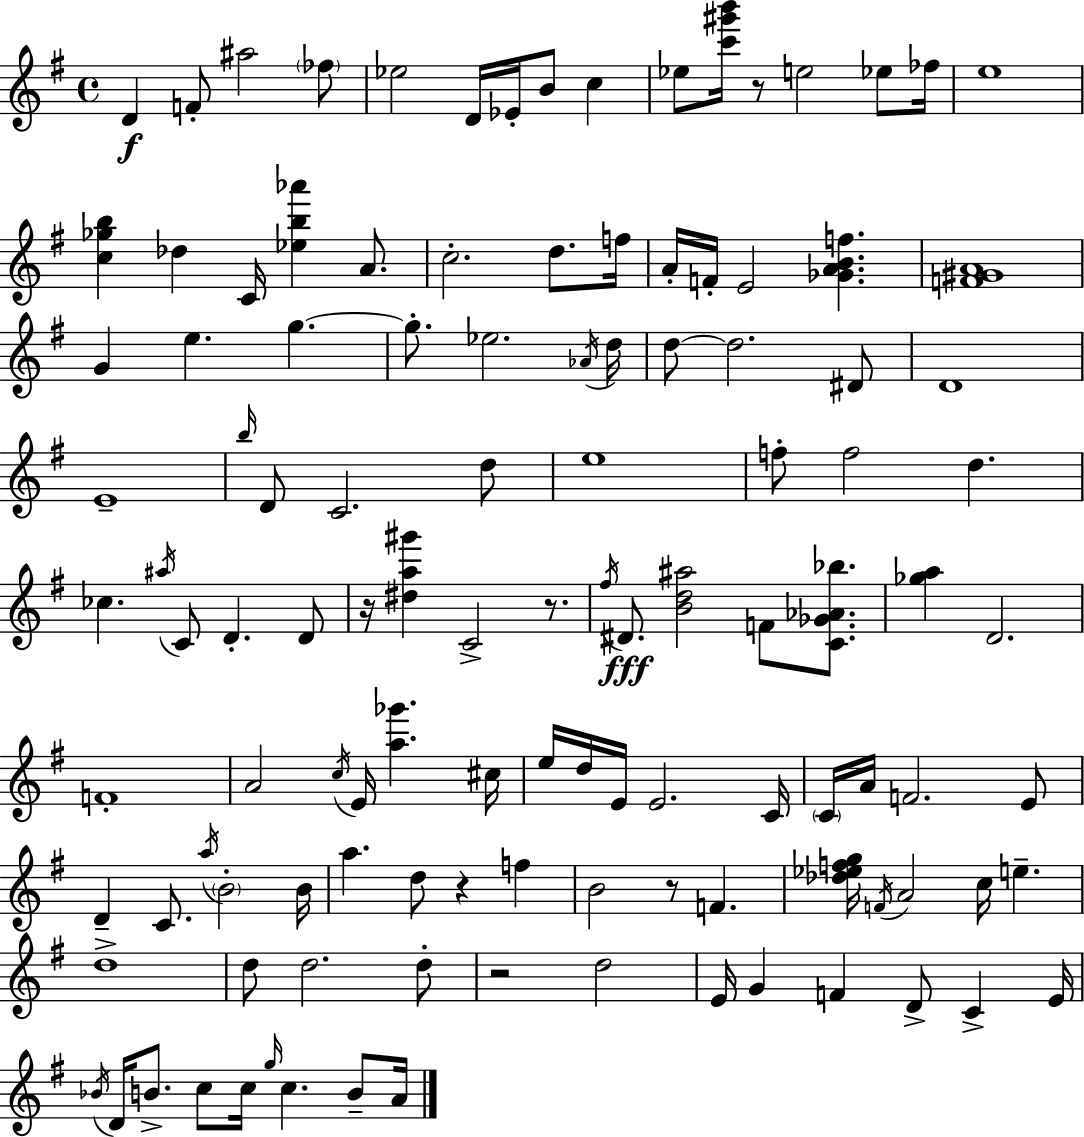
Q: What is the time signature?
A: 4/4